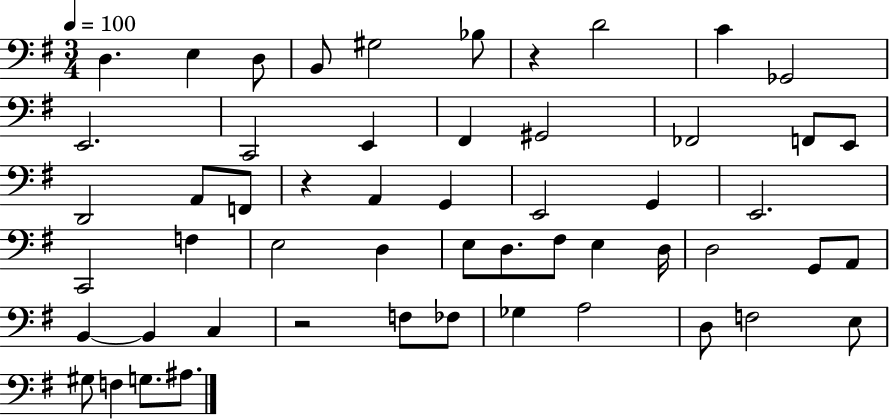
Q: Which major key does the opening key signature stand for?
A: G major